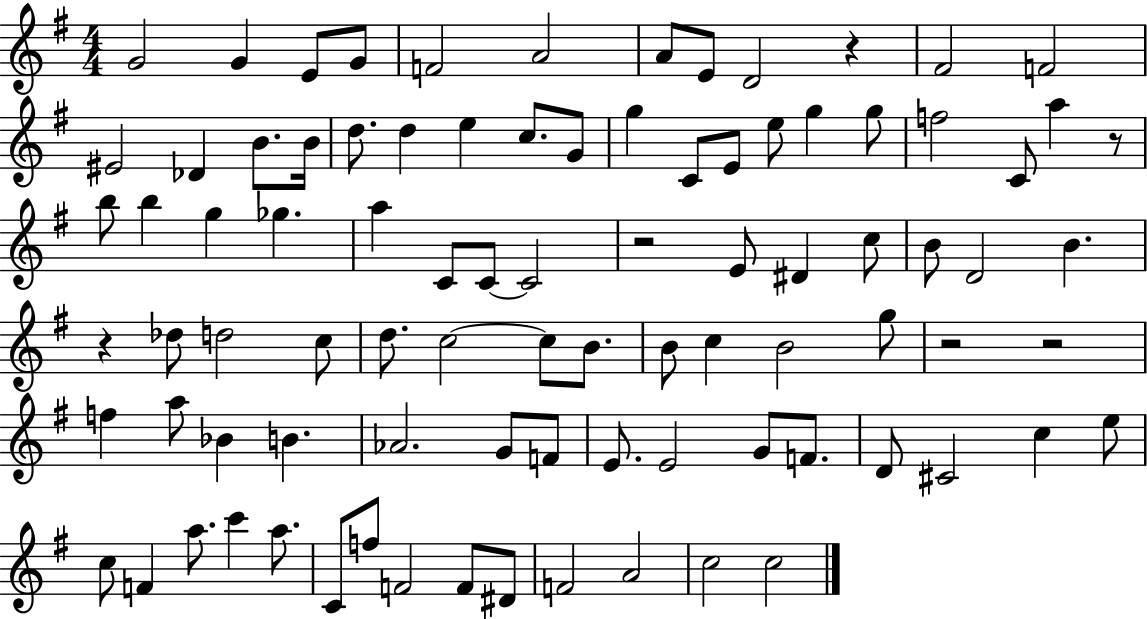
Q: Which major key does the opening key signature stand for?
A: G major